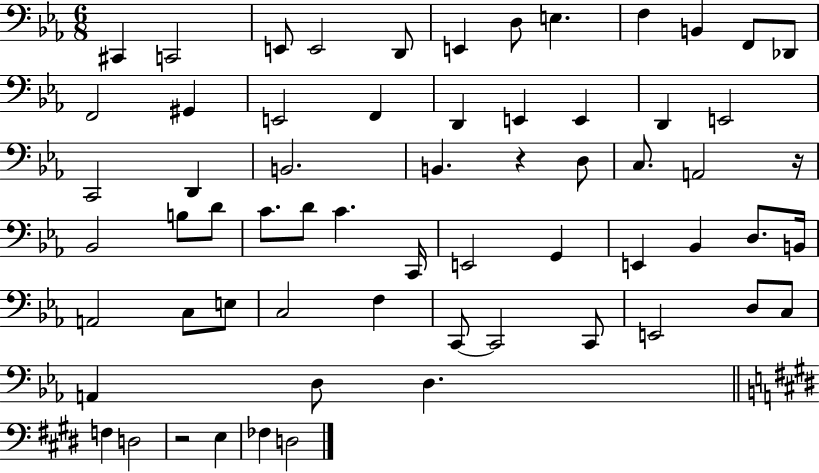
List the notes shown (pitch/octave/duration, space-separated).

C#2/q C2/h E2/e E2/h D2/e E2/q D3/e E3/q. F3/q B2/q F2/e Db2/e F2/h G#2/q E2/h F2/q D2/q E2/q E2/q D2/q E2/h C2/h D2/q B2/h. B2/q. R/q D3/e C3/e. A2/h R/s Bb2/h B3/e D4/e C4/e. D4/e C4/q. C2/s E2/h G2/q E2/q Bb2/q D3/e. B2/s A2/h C3/e E3/e C3/h F3/q C2/e C2/h C2/e E2/h D3/e C3/e A2/q D3/e D3/q. F3/q D3/h R/h E3/q Fb3/q D3/h